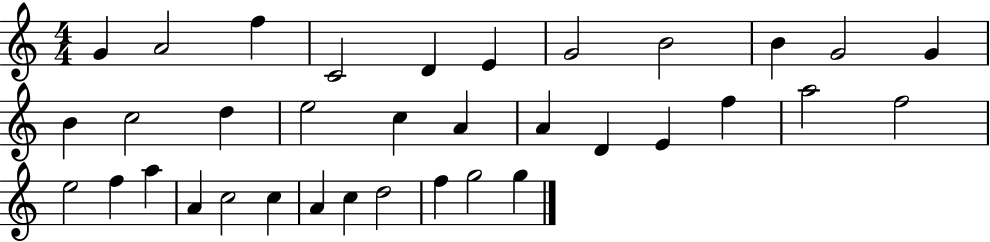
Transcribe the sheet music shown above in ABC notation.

X:1
T:
M:4/4
L:1/8
K:C
G2 A4 f2 | C4 D2 E2 | G4 B4 | B2 G4 G2 |
B2 c4 d2 | e4 c2 A2 | A2 D2 E2 f2 | a4 f4 |
e4 f2 a2 | A2 c4 c2 | A2 c2 d4 | f2 g4 g2 |]